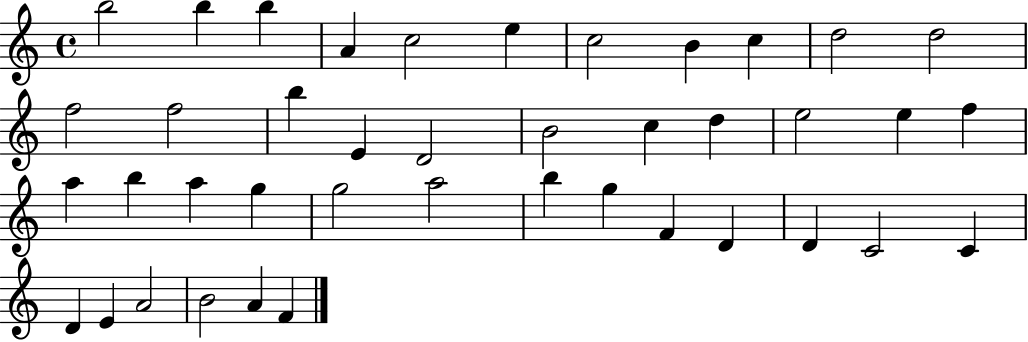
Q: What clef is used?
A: treble